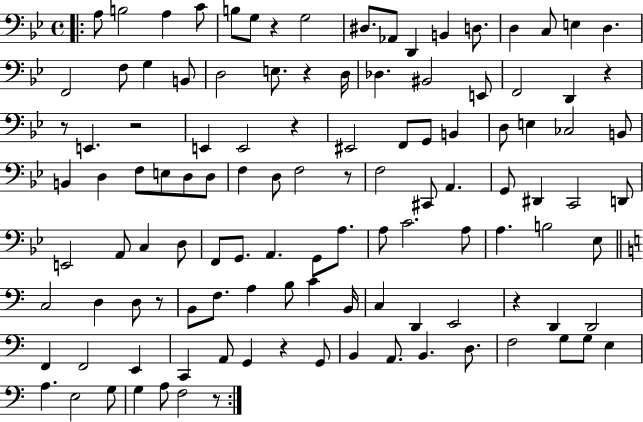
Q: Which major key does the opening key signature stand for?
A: Bb major